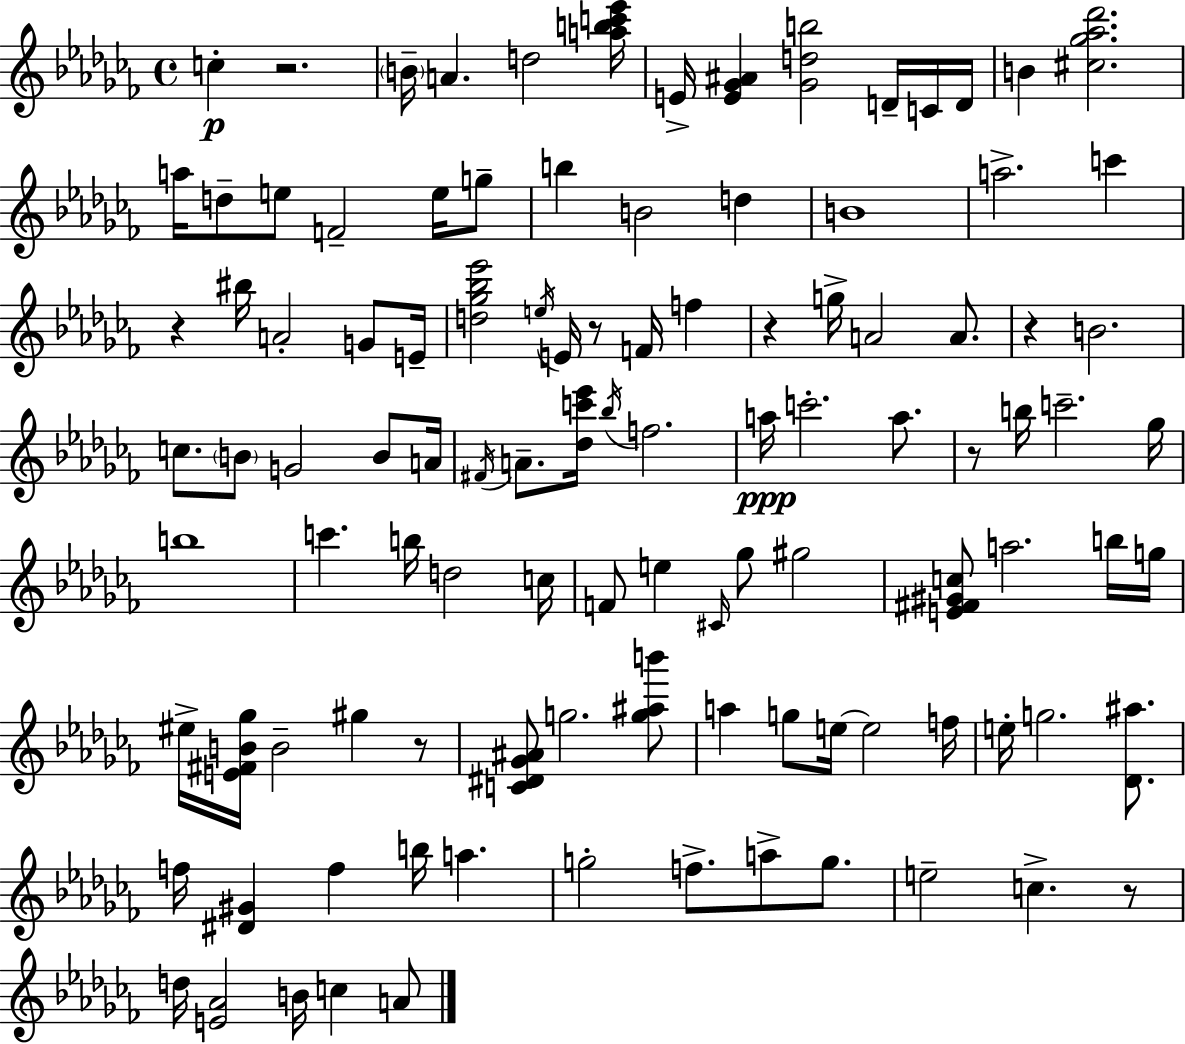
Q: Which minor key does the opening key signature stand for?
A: Ab minor